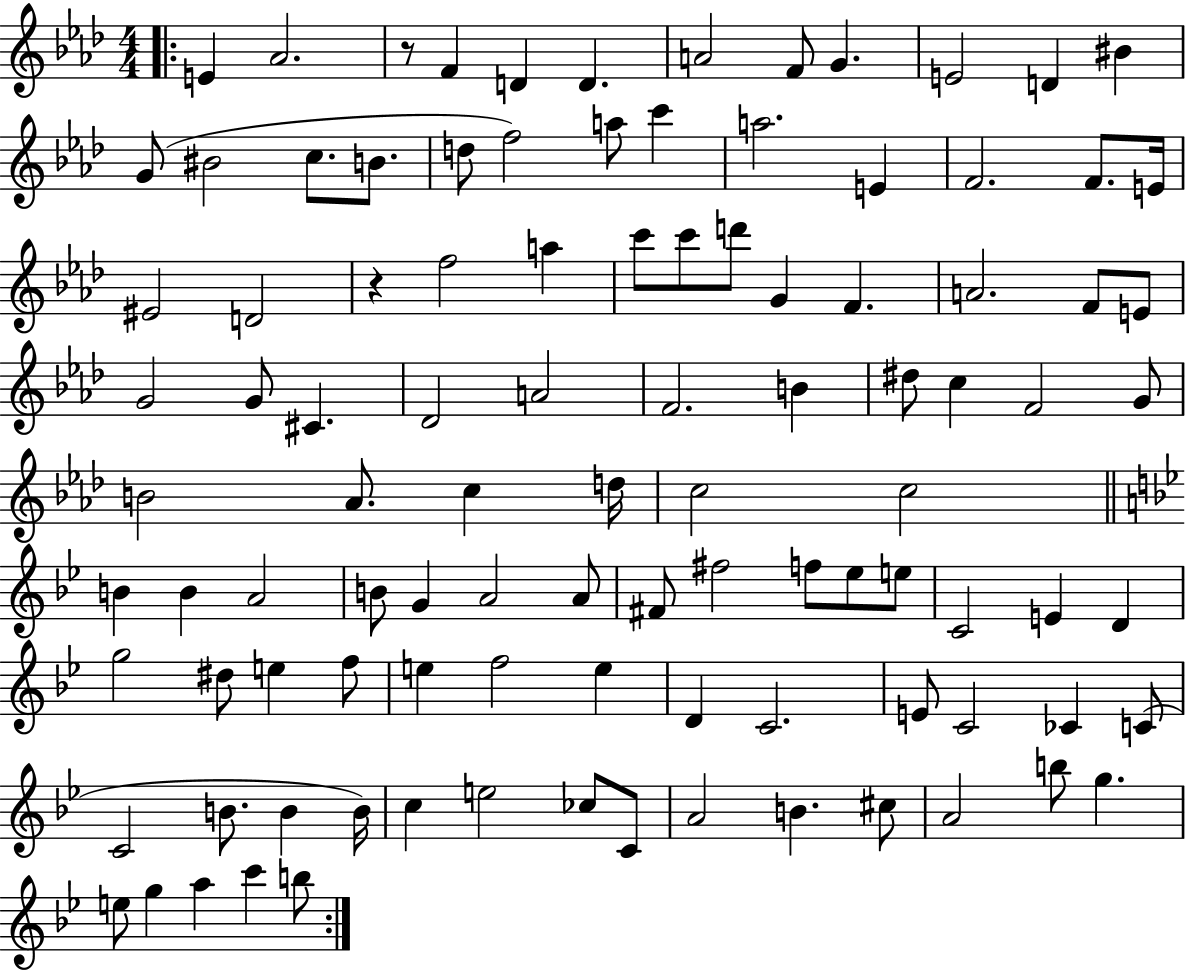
{
  \clef treble
  \numericTimeSignature
  \time 4/4
  \key aes \major
  \repeat volta 2 { \bar ".|:" e'4 aes'2. | r8 f'4 d'4 d'4. | a'2 f'8 g'4. | e'2 d'4 bis'4 | \break g'8( bis'2 c''8. b'8. | d''8 f''2) a''8 c'''4 | a''2. e'4 | f'2. f'8. e'16 | \break eis'2 d'2 | r4 f''2 a''4 | c'''8 c'''8 d'''8 g'4 f'4. | a'2. f'8 e'8 | \break g'2 g'8 cis'4. | des'2 a'2 | f'2. b'4 | dis''8 c''4 f'2 g'8 | \break b'2 aes'8. c''4 d''16 | c''2 c''2 | \bar "||" \break \key bes \major b'4 b'4 a'2 | b'8 g'4 a'2 a'8 | fis'8 fis''2 f''8 ees''8 e''8 | c'2 e'4 d'4 | \break g''2 dis''8 e''4 f''8 | e''4 f''2 e''4 | d'4 c'2. | e'8 c'2 ces'4 c'8( | \break c'2 b'8. b'4 b'16) | c''4 e''2 ces''8 c'8 | a'2 b'4. cis''8 | a'2 b''8 g''4. | \break e''8 g''4 a''4 c'''4 b''8 | }
}